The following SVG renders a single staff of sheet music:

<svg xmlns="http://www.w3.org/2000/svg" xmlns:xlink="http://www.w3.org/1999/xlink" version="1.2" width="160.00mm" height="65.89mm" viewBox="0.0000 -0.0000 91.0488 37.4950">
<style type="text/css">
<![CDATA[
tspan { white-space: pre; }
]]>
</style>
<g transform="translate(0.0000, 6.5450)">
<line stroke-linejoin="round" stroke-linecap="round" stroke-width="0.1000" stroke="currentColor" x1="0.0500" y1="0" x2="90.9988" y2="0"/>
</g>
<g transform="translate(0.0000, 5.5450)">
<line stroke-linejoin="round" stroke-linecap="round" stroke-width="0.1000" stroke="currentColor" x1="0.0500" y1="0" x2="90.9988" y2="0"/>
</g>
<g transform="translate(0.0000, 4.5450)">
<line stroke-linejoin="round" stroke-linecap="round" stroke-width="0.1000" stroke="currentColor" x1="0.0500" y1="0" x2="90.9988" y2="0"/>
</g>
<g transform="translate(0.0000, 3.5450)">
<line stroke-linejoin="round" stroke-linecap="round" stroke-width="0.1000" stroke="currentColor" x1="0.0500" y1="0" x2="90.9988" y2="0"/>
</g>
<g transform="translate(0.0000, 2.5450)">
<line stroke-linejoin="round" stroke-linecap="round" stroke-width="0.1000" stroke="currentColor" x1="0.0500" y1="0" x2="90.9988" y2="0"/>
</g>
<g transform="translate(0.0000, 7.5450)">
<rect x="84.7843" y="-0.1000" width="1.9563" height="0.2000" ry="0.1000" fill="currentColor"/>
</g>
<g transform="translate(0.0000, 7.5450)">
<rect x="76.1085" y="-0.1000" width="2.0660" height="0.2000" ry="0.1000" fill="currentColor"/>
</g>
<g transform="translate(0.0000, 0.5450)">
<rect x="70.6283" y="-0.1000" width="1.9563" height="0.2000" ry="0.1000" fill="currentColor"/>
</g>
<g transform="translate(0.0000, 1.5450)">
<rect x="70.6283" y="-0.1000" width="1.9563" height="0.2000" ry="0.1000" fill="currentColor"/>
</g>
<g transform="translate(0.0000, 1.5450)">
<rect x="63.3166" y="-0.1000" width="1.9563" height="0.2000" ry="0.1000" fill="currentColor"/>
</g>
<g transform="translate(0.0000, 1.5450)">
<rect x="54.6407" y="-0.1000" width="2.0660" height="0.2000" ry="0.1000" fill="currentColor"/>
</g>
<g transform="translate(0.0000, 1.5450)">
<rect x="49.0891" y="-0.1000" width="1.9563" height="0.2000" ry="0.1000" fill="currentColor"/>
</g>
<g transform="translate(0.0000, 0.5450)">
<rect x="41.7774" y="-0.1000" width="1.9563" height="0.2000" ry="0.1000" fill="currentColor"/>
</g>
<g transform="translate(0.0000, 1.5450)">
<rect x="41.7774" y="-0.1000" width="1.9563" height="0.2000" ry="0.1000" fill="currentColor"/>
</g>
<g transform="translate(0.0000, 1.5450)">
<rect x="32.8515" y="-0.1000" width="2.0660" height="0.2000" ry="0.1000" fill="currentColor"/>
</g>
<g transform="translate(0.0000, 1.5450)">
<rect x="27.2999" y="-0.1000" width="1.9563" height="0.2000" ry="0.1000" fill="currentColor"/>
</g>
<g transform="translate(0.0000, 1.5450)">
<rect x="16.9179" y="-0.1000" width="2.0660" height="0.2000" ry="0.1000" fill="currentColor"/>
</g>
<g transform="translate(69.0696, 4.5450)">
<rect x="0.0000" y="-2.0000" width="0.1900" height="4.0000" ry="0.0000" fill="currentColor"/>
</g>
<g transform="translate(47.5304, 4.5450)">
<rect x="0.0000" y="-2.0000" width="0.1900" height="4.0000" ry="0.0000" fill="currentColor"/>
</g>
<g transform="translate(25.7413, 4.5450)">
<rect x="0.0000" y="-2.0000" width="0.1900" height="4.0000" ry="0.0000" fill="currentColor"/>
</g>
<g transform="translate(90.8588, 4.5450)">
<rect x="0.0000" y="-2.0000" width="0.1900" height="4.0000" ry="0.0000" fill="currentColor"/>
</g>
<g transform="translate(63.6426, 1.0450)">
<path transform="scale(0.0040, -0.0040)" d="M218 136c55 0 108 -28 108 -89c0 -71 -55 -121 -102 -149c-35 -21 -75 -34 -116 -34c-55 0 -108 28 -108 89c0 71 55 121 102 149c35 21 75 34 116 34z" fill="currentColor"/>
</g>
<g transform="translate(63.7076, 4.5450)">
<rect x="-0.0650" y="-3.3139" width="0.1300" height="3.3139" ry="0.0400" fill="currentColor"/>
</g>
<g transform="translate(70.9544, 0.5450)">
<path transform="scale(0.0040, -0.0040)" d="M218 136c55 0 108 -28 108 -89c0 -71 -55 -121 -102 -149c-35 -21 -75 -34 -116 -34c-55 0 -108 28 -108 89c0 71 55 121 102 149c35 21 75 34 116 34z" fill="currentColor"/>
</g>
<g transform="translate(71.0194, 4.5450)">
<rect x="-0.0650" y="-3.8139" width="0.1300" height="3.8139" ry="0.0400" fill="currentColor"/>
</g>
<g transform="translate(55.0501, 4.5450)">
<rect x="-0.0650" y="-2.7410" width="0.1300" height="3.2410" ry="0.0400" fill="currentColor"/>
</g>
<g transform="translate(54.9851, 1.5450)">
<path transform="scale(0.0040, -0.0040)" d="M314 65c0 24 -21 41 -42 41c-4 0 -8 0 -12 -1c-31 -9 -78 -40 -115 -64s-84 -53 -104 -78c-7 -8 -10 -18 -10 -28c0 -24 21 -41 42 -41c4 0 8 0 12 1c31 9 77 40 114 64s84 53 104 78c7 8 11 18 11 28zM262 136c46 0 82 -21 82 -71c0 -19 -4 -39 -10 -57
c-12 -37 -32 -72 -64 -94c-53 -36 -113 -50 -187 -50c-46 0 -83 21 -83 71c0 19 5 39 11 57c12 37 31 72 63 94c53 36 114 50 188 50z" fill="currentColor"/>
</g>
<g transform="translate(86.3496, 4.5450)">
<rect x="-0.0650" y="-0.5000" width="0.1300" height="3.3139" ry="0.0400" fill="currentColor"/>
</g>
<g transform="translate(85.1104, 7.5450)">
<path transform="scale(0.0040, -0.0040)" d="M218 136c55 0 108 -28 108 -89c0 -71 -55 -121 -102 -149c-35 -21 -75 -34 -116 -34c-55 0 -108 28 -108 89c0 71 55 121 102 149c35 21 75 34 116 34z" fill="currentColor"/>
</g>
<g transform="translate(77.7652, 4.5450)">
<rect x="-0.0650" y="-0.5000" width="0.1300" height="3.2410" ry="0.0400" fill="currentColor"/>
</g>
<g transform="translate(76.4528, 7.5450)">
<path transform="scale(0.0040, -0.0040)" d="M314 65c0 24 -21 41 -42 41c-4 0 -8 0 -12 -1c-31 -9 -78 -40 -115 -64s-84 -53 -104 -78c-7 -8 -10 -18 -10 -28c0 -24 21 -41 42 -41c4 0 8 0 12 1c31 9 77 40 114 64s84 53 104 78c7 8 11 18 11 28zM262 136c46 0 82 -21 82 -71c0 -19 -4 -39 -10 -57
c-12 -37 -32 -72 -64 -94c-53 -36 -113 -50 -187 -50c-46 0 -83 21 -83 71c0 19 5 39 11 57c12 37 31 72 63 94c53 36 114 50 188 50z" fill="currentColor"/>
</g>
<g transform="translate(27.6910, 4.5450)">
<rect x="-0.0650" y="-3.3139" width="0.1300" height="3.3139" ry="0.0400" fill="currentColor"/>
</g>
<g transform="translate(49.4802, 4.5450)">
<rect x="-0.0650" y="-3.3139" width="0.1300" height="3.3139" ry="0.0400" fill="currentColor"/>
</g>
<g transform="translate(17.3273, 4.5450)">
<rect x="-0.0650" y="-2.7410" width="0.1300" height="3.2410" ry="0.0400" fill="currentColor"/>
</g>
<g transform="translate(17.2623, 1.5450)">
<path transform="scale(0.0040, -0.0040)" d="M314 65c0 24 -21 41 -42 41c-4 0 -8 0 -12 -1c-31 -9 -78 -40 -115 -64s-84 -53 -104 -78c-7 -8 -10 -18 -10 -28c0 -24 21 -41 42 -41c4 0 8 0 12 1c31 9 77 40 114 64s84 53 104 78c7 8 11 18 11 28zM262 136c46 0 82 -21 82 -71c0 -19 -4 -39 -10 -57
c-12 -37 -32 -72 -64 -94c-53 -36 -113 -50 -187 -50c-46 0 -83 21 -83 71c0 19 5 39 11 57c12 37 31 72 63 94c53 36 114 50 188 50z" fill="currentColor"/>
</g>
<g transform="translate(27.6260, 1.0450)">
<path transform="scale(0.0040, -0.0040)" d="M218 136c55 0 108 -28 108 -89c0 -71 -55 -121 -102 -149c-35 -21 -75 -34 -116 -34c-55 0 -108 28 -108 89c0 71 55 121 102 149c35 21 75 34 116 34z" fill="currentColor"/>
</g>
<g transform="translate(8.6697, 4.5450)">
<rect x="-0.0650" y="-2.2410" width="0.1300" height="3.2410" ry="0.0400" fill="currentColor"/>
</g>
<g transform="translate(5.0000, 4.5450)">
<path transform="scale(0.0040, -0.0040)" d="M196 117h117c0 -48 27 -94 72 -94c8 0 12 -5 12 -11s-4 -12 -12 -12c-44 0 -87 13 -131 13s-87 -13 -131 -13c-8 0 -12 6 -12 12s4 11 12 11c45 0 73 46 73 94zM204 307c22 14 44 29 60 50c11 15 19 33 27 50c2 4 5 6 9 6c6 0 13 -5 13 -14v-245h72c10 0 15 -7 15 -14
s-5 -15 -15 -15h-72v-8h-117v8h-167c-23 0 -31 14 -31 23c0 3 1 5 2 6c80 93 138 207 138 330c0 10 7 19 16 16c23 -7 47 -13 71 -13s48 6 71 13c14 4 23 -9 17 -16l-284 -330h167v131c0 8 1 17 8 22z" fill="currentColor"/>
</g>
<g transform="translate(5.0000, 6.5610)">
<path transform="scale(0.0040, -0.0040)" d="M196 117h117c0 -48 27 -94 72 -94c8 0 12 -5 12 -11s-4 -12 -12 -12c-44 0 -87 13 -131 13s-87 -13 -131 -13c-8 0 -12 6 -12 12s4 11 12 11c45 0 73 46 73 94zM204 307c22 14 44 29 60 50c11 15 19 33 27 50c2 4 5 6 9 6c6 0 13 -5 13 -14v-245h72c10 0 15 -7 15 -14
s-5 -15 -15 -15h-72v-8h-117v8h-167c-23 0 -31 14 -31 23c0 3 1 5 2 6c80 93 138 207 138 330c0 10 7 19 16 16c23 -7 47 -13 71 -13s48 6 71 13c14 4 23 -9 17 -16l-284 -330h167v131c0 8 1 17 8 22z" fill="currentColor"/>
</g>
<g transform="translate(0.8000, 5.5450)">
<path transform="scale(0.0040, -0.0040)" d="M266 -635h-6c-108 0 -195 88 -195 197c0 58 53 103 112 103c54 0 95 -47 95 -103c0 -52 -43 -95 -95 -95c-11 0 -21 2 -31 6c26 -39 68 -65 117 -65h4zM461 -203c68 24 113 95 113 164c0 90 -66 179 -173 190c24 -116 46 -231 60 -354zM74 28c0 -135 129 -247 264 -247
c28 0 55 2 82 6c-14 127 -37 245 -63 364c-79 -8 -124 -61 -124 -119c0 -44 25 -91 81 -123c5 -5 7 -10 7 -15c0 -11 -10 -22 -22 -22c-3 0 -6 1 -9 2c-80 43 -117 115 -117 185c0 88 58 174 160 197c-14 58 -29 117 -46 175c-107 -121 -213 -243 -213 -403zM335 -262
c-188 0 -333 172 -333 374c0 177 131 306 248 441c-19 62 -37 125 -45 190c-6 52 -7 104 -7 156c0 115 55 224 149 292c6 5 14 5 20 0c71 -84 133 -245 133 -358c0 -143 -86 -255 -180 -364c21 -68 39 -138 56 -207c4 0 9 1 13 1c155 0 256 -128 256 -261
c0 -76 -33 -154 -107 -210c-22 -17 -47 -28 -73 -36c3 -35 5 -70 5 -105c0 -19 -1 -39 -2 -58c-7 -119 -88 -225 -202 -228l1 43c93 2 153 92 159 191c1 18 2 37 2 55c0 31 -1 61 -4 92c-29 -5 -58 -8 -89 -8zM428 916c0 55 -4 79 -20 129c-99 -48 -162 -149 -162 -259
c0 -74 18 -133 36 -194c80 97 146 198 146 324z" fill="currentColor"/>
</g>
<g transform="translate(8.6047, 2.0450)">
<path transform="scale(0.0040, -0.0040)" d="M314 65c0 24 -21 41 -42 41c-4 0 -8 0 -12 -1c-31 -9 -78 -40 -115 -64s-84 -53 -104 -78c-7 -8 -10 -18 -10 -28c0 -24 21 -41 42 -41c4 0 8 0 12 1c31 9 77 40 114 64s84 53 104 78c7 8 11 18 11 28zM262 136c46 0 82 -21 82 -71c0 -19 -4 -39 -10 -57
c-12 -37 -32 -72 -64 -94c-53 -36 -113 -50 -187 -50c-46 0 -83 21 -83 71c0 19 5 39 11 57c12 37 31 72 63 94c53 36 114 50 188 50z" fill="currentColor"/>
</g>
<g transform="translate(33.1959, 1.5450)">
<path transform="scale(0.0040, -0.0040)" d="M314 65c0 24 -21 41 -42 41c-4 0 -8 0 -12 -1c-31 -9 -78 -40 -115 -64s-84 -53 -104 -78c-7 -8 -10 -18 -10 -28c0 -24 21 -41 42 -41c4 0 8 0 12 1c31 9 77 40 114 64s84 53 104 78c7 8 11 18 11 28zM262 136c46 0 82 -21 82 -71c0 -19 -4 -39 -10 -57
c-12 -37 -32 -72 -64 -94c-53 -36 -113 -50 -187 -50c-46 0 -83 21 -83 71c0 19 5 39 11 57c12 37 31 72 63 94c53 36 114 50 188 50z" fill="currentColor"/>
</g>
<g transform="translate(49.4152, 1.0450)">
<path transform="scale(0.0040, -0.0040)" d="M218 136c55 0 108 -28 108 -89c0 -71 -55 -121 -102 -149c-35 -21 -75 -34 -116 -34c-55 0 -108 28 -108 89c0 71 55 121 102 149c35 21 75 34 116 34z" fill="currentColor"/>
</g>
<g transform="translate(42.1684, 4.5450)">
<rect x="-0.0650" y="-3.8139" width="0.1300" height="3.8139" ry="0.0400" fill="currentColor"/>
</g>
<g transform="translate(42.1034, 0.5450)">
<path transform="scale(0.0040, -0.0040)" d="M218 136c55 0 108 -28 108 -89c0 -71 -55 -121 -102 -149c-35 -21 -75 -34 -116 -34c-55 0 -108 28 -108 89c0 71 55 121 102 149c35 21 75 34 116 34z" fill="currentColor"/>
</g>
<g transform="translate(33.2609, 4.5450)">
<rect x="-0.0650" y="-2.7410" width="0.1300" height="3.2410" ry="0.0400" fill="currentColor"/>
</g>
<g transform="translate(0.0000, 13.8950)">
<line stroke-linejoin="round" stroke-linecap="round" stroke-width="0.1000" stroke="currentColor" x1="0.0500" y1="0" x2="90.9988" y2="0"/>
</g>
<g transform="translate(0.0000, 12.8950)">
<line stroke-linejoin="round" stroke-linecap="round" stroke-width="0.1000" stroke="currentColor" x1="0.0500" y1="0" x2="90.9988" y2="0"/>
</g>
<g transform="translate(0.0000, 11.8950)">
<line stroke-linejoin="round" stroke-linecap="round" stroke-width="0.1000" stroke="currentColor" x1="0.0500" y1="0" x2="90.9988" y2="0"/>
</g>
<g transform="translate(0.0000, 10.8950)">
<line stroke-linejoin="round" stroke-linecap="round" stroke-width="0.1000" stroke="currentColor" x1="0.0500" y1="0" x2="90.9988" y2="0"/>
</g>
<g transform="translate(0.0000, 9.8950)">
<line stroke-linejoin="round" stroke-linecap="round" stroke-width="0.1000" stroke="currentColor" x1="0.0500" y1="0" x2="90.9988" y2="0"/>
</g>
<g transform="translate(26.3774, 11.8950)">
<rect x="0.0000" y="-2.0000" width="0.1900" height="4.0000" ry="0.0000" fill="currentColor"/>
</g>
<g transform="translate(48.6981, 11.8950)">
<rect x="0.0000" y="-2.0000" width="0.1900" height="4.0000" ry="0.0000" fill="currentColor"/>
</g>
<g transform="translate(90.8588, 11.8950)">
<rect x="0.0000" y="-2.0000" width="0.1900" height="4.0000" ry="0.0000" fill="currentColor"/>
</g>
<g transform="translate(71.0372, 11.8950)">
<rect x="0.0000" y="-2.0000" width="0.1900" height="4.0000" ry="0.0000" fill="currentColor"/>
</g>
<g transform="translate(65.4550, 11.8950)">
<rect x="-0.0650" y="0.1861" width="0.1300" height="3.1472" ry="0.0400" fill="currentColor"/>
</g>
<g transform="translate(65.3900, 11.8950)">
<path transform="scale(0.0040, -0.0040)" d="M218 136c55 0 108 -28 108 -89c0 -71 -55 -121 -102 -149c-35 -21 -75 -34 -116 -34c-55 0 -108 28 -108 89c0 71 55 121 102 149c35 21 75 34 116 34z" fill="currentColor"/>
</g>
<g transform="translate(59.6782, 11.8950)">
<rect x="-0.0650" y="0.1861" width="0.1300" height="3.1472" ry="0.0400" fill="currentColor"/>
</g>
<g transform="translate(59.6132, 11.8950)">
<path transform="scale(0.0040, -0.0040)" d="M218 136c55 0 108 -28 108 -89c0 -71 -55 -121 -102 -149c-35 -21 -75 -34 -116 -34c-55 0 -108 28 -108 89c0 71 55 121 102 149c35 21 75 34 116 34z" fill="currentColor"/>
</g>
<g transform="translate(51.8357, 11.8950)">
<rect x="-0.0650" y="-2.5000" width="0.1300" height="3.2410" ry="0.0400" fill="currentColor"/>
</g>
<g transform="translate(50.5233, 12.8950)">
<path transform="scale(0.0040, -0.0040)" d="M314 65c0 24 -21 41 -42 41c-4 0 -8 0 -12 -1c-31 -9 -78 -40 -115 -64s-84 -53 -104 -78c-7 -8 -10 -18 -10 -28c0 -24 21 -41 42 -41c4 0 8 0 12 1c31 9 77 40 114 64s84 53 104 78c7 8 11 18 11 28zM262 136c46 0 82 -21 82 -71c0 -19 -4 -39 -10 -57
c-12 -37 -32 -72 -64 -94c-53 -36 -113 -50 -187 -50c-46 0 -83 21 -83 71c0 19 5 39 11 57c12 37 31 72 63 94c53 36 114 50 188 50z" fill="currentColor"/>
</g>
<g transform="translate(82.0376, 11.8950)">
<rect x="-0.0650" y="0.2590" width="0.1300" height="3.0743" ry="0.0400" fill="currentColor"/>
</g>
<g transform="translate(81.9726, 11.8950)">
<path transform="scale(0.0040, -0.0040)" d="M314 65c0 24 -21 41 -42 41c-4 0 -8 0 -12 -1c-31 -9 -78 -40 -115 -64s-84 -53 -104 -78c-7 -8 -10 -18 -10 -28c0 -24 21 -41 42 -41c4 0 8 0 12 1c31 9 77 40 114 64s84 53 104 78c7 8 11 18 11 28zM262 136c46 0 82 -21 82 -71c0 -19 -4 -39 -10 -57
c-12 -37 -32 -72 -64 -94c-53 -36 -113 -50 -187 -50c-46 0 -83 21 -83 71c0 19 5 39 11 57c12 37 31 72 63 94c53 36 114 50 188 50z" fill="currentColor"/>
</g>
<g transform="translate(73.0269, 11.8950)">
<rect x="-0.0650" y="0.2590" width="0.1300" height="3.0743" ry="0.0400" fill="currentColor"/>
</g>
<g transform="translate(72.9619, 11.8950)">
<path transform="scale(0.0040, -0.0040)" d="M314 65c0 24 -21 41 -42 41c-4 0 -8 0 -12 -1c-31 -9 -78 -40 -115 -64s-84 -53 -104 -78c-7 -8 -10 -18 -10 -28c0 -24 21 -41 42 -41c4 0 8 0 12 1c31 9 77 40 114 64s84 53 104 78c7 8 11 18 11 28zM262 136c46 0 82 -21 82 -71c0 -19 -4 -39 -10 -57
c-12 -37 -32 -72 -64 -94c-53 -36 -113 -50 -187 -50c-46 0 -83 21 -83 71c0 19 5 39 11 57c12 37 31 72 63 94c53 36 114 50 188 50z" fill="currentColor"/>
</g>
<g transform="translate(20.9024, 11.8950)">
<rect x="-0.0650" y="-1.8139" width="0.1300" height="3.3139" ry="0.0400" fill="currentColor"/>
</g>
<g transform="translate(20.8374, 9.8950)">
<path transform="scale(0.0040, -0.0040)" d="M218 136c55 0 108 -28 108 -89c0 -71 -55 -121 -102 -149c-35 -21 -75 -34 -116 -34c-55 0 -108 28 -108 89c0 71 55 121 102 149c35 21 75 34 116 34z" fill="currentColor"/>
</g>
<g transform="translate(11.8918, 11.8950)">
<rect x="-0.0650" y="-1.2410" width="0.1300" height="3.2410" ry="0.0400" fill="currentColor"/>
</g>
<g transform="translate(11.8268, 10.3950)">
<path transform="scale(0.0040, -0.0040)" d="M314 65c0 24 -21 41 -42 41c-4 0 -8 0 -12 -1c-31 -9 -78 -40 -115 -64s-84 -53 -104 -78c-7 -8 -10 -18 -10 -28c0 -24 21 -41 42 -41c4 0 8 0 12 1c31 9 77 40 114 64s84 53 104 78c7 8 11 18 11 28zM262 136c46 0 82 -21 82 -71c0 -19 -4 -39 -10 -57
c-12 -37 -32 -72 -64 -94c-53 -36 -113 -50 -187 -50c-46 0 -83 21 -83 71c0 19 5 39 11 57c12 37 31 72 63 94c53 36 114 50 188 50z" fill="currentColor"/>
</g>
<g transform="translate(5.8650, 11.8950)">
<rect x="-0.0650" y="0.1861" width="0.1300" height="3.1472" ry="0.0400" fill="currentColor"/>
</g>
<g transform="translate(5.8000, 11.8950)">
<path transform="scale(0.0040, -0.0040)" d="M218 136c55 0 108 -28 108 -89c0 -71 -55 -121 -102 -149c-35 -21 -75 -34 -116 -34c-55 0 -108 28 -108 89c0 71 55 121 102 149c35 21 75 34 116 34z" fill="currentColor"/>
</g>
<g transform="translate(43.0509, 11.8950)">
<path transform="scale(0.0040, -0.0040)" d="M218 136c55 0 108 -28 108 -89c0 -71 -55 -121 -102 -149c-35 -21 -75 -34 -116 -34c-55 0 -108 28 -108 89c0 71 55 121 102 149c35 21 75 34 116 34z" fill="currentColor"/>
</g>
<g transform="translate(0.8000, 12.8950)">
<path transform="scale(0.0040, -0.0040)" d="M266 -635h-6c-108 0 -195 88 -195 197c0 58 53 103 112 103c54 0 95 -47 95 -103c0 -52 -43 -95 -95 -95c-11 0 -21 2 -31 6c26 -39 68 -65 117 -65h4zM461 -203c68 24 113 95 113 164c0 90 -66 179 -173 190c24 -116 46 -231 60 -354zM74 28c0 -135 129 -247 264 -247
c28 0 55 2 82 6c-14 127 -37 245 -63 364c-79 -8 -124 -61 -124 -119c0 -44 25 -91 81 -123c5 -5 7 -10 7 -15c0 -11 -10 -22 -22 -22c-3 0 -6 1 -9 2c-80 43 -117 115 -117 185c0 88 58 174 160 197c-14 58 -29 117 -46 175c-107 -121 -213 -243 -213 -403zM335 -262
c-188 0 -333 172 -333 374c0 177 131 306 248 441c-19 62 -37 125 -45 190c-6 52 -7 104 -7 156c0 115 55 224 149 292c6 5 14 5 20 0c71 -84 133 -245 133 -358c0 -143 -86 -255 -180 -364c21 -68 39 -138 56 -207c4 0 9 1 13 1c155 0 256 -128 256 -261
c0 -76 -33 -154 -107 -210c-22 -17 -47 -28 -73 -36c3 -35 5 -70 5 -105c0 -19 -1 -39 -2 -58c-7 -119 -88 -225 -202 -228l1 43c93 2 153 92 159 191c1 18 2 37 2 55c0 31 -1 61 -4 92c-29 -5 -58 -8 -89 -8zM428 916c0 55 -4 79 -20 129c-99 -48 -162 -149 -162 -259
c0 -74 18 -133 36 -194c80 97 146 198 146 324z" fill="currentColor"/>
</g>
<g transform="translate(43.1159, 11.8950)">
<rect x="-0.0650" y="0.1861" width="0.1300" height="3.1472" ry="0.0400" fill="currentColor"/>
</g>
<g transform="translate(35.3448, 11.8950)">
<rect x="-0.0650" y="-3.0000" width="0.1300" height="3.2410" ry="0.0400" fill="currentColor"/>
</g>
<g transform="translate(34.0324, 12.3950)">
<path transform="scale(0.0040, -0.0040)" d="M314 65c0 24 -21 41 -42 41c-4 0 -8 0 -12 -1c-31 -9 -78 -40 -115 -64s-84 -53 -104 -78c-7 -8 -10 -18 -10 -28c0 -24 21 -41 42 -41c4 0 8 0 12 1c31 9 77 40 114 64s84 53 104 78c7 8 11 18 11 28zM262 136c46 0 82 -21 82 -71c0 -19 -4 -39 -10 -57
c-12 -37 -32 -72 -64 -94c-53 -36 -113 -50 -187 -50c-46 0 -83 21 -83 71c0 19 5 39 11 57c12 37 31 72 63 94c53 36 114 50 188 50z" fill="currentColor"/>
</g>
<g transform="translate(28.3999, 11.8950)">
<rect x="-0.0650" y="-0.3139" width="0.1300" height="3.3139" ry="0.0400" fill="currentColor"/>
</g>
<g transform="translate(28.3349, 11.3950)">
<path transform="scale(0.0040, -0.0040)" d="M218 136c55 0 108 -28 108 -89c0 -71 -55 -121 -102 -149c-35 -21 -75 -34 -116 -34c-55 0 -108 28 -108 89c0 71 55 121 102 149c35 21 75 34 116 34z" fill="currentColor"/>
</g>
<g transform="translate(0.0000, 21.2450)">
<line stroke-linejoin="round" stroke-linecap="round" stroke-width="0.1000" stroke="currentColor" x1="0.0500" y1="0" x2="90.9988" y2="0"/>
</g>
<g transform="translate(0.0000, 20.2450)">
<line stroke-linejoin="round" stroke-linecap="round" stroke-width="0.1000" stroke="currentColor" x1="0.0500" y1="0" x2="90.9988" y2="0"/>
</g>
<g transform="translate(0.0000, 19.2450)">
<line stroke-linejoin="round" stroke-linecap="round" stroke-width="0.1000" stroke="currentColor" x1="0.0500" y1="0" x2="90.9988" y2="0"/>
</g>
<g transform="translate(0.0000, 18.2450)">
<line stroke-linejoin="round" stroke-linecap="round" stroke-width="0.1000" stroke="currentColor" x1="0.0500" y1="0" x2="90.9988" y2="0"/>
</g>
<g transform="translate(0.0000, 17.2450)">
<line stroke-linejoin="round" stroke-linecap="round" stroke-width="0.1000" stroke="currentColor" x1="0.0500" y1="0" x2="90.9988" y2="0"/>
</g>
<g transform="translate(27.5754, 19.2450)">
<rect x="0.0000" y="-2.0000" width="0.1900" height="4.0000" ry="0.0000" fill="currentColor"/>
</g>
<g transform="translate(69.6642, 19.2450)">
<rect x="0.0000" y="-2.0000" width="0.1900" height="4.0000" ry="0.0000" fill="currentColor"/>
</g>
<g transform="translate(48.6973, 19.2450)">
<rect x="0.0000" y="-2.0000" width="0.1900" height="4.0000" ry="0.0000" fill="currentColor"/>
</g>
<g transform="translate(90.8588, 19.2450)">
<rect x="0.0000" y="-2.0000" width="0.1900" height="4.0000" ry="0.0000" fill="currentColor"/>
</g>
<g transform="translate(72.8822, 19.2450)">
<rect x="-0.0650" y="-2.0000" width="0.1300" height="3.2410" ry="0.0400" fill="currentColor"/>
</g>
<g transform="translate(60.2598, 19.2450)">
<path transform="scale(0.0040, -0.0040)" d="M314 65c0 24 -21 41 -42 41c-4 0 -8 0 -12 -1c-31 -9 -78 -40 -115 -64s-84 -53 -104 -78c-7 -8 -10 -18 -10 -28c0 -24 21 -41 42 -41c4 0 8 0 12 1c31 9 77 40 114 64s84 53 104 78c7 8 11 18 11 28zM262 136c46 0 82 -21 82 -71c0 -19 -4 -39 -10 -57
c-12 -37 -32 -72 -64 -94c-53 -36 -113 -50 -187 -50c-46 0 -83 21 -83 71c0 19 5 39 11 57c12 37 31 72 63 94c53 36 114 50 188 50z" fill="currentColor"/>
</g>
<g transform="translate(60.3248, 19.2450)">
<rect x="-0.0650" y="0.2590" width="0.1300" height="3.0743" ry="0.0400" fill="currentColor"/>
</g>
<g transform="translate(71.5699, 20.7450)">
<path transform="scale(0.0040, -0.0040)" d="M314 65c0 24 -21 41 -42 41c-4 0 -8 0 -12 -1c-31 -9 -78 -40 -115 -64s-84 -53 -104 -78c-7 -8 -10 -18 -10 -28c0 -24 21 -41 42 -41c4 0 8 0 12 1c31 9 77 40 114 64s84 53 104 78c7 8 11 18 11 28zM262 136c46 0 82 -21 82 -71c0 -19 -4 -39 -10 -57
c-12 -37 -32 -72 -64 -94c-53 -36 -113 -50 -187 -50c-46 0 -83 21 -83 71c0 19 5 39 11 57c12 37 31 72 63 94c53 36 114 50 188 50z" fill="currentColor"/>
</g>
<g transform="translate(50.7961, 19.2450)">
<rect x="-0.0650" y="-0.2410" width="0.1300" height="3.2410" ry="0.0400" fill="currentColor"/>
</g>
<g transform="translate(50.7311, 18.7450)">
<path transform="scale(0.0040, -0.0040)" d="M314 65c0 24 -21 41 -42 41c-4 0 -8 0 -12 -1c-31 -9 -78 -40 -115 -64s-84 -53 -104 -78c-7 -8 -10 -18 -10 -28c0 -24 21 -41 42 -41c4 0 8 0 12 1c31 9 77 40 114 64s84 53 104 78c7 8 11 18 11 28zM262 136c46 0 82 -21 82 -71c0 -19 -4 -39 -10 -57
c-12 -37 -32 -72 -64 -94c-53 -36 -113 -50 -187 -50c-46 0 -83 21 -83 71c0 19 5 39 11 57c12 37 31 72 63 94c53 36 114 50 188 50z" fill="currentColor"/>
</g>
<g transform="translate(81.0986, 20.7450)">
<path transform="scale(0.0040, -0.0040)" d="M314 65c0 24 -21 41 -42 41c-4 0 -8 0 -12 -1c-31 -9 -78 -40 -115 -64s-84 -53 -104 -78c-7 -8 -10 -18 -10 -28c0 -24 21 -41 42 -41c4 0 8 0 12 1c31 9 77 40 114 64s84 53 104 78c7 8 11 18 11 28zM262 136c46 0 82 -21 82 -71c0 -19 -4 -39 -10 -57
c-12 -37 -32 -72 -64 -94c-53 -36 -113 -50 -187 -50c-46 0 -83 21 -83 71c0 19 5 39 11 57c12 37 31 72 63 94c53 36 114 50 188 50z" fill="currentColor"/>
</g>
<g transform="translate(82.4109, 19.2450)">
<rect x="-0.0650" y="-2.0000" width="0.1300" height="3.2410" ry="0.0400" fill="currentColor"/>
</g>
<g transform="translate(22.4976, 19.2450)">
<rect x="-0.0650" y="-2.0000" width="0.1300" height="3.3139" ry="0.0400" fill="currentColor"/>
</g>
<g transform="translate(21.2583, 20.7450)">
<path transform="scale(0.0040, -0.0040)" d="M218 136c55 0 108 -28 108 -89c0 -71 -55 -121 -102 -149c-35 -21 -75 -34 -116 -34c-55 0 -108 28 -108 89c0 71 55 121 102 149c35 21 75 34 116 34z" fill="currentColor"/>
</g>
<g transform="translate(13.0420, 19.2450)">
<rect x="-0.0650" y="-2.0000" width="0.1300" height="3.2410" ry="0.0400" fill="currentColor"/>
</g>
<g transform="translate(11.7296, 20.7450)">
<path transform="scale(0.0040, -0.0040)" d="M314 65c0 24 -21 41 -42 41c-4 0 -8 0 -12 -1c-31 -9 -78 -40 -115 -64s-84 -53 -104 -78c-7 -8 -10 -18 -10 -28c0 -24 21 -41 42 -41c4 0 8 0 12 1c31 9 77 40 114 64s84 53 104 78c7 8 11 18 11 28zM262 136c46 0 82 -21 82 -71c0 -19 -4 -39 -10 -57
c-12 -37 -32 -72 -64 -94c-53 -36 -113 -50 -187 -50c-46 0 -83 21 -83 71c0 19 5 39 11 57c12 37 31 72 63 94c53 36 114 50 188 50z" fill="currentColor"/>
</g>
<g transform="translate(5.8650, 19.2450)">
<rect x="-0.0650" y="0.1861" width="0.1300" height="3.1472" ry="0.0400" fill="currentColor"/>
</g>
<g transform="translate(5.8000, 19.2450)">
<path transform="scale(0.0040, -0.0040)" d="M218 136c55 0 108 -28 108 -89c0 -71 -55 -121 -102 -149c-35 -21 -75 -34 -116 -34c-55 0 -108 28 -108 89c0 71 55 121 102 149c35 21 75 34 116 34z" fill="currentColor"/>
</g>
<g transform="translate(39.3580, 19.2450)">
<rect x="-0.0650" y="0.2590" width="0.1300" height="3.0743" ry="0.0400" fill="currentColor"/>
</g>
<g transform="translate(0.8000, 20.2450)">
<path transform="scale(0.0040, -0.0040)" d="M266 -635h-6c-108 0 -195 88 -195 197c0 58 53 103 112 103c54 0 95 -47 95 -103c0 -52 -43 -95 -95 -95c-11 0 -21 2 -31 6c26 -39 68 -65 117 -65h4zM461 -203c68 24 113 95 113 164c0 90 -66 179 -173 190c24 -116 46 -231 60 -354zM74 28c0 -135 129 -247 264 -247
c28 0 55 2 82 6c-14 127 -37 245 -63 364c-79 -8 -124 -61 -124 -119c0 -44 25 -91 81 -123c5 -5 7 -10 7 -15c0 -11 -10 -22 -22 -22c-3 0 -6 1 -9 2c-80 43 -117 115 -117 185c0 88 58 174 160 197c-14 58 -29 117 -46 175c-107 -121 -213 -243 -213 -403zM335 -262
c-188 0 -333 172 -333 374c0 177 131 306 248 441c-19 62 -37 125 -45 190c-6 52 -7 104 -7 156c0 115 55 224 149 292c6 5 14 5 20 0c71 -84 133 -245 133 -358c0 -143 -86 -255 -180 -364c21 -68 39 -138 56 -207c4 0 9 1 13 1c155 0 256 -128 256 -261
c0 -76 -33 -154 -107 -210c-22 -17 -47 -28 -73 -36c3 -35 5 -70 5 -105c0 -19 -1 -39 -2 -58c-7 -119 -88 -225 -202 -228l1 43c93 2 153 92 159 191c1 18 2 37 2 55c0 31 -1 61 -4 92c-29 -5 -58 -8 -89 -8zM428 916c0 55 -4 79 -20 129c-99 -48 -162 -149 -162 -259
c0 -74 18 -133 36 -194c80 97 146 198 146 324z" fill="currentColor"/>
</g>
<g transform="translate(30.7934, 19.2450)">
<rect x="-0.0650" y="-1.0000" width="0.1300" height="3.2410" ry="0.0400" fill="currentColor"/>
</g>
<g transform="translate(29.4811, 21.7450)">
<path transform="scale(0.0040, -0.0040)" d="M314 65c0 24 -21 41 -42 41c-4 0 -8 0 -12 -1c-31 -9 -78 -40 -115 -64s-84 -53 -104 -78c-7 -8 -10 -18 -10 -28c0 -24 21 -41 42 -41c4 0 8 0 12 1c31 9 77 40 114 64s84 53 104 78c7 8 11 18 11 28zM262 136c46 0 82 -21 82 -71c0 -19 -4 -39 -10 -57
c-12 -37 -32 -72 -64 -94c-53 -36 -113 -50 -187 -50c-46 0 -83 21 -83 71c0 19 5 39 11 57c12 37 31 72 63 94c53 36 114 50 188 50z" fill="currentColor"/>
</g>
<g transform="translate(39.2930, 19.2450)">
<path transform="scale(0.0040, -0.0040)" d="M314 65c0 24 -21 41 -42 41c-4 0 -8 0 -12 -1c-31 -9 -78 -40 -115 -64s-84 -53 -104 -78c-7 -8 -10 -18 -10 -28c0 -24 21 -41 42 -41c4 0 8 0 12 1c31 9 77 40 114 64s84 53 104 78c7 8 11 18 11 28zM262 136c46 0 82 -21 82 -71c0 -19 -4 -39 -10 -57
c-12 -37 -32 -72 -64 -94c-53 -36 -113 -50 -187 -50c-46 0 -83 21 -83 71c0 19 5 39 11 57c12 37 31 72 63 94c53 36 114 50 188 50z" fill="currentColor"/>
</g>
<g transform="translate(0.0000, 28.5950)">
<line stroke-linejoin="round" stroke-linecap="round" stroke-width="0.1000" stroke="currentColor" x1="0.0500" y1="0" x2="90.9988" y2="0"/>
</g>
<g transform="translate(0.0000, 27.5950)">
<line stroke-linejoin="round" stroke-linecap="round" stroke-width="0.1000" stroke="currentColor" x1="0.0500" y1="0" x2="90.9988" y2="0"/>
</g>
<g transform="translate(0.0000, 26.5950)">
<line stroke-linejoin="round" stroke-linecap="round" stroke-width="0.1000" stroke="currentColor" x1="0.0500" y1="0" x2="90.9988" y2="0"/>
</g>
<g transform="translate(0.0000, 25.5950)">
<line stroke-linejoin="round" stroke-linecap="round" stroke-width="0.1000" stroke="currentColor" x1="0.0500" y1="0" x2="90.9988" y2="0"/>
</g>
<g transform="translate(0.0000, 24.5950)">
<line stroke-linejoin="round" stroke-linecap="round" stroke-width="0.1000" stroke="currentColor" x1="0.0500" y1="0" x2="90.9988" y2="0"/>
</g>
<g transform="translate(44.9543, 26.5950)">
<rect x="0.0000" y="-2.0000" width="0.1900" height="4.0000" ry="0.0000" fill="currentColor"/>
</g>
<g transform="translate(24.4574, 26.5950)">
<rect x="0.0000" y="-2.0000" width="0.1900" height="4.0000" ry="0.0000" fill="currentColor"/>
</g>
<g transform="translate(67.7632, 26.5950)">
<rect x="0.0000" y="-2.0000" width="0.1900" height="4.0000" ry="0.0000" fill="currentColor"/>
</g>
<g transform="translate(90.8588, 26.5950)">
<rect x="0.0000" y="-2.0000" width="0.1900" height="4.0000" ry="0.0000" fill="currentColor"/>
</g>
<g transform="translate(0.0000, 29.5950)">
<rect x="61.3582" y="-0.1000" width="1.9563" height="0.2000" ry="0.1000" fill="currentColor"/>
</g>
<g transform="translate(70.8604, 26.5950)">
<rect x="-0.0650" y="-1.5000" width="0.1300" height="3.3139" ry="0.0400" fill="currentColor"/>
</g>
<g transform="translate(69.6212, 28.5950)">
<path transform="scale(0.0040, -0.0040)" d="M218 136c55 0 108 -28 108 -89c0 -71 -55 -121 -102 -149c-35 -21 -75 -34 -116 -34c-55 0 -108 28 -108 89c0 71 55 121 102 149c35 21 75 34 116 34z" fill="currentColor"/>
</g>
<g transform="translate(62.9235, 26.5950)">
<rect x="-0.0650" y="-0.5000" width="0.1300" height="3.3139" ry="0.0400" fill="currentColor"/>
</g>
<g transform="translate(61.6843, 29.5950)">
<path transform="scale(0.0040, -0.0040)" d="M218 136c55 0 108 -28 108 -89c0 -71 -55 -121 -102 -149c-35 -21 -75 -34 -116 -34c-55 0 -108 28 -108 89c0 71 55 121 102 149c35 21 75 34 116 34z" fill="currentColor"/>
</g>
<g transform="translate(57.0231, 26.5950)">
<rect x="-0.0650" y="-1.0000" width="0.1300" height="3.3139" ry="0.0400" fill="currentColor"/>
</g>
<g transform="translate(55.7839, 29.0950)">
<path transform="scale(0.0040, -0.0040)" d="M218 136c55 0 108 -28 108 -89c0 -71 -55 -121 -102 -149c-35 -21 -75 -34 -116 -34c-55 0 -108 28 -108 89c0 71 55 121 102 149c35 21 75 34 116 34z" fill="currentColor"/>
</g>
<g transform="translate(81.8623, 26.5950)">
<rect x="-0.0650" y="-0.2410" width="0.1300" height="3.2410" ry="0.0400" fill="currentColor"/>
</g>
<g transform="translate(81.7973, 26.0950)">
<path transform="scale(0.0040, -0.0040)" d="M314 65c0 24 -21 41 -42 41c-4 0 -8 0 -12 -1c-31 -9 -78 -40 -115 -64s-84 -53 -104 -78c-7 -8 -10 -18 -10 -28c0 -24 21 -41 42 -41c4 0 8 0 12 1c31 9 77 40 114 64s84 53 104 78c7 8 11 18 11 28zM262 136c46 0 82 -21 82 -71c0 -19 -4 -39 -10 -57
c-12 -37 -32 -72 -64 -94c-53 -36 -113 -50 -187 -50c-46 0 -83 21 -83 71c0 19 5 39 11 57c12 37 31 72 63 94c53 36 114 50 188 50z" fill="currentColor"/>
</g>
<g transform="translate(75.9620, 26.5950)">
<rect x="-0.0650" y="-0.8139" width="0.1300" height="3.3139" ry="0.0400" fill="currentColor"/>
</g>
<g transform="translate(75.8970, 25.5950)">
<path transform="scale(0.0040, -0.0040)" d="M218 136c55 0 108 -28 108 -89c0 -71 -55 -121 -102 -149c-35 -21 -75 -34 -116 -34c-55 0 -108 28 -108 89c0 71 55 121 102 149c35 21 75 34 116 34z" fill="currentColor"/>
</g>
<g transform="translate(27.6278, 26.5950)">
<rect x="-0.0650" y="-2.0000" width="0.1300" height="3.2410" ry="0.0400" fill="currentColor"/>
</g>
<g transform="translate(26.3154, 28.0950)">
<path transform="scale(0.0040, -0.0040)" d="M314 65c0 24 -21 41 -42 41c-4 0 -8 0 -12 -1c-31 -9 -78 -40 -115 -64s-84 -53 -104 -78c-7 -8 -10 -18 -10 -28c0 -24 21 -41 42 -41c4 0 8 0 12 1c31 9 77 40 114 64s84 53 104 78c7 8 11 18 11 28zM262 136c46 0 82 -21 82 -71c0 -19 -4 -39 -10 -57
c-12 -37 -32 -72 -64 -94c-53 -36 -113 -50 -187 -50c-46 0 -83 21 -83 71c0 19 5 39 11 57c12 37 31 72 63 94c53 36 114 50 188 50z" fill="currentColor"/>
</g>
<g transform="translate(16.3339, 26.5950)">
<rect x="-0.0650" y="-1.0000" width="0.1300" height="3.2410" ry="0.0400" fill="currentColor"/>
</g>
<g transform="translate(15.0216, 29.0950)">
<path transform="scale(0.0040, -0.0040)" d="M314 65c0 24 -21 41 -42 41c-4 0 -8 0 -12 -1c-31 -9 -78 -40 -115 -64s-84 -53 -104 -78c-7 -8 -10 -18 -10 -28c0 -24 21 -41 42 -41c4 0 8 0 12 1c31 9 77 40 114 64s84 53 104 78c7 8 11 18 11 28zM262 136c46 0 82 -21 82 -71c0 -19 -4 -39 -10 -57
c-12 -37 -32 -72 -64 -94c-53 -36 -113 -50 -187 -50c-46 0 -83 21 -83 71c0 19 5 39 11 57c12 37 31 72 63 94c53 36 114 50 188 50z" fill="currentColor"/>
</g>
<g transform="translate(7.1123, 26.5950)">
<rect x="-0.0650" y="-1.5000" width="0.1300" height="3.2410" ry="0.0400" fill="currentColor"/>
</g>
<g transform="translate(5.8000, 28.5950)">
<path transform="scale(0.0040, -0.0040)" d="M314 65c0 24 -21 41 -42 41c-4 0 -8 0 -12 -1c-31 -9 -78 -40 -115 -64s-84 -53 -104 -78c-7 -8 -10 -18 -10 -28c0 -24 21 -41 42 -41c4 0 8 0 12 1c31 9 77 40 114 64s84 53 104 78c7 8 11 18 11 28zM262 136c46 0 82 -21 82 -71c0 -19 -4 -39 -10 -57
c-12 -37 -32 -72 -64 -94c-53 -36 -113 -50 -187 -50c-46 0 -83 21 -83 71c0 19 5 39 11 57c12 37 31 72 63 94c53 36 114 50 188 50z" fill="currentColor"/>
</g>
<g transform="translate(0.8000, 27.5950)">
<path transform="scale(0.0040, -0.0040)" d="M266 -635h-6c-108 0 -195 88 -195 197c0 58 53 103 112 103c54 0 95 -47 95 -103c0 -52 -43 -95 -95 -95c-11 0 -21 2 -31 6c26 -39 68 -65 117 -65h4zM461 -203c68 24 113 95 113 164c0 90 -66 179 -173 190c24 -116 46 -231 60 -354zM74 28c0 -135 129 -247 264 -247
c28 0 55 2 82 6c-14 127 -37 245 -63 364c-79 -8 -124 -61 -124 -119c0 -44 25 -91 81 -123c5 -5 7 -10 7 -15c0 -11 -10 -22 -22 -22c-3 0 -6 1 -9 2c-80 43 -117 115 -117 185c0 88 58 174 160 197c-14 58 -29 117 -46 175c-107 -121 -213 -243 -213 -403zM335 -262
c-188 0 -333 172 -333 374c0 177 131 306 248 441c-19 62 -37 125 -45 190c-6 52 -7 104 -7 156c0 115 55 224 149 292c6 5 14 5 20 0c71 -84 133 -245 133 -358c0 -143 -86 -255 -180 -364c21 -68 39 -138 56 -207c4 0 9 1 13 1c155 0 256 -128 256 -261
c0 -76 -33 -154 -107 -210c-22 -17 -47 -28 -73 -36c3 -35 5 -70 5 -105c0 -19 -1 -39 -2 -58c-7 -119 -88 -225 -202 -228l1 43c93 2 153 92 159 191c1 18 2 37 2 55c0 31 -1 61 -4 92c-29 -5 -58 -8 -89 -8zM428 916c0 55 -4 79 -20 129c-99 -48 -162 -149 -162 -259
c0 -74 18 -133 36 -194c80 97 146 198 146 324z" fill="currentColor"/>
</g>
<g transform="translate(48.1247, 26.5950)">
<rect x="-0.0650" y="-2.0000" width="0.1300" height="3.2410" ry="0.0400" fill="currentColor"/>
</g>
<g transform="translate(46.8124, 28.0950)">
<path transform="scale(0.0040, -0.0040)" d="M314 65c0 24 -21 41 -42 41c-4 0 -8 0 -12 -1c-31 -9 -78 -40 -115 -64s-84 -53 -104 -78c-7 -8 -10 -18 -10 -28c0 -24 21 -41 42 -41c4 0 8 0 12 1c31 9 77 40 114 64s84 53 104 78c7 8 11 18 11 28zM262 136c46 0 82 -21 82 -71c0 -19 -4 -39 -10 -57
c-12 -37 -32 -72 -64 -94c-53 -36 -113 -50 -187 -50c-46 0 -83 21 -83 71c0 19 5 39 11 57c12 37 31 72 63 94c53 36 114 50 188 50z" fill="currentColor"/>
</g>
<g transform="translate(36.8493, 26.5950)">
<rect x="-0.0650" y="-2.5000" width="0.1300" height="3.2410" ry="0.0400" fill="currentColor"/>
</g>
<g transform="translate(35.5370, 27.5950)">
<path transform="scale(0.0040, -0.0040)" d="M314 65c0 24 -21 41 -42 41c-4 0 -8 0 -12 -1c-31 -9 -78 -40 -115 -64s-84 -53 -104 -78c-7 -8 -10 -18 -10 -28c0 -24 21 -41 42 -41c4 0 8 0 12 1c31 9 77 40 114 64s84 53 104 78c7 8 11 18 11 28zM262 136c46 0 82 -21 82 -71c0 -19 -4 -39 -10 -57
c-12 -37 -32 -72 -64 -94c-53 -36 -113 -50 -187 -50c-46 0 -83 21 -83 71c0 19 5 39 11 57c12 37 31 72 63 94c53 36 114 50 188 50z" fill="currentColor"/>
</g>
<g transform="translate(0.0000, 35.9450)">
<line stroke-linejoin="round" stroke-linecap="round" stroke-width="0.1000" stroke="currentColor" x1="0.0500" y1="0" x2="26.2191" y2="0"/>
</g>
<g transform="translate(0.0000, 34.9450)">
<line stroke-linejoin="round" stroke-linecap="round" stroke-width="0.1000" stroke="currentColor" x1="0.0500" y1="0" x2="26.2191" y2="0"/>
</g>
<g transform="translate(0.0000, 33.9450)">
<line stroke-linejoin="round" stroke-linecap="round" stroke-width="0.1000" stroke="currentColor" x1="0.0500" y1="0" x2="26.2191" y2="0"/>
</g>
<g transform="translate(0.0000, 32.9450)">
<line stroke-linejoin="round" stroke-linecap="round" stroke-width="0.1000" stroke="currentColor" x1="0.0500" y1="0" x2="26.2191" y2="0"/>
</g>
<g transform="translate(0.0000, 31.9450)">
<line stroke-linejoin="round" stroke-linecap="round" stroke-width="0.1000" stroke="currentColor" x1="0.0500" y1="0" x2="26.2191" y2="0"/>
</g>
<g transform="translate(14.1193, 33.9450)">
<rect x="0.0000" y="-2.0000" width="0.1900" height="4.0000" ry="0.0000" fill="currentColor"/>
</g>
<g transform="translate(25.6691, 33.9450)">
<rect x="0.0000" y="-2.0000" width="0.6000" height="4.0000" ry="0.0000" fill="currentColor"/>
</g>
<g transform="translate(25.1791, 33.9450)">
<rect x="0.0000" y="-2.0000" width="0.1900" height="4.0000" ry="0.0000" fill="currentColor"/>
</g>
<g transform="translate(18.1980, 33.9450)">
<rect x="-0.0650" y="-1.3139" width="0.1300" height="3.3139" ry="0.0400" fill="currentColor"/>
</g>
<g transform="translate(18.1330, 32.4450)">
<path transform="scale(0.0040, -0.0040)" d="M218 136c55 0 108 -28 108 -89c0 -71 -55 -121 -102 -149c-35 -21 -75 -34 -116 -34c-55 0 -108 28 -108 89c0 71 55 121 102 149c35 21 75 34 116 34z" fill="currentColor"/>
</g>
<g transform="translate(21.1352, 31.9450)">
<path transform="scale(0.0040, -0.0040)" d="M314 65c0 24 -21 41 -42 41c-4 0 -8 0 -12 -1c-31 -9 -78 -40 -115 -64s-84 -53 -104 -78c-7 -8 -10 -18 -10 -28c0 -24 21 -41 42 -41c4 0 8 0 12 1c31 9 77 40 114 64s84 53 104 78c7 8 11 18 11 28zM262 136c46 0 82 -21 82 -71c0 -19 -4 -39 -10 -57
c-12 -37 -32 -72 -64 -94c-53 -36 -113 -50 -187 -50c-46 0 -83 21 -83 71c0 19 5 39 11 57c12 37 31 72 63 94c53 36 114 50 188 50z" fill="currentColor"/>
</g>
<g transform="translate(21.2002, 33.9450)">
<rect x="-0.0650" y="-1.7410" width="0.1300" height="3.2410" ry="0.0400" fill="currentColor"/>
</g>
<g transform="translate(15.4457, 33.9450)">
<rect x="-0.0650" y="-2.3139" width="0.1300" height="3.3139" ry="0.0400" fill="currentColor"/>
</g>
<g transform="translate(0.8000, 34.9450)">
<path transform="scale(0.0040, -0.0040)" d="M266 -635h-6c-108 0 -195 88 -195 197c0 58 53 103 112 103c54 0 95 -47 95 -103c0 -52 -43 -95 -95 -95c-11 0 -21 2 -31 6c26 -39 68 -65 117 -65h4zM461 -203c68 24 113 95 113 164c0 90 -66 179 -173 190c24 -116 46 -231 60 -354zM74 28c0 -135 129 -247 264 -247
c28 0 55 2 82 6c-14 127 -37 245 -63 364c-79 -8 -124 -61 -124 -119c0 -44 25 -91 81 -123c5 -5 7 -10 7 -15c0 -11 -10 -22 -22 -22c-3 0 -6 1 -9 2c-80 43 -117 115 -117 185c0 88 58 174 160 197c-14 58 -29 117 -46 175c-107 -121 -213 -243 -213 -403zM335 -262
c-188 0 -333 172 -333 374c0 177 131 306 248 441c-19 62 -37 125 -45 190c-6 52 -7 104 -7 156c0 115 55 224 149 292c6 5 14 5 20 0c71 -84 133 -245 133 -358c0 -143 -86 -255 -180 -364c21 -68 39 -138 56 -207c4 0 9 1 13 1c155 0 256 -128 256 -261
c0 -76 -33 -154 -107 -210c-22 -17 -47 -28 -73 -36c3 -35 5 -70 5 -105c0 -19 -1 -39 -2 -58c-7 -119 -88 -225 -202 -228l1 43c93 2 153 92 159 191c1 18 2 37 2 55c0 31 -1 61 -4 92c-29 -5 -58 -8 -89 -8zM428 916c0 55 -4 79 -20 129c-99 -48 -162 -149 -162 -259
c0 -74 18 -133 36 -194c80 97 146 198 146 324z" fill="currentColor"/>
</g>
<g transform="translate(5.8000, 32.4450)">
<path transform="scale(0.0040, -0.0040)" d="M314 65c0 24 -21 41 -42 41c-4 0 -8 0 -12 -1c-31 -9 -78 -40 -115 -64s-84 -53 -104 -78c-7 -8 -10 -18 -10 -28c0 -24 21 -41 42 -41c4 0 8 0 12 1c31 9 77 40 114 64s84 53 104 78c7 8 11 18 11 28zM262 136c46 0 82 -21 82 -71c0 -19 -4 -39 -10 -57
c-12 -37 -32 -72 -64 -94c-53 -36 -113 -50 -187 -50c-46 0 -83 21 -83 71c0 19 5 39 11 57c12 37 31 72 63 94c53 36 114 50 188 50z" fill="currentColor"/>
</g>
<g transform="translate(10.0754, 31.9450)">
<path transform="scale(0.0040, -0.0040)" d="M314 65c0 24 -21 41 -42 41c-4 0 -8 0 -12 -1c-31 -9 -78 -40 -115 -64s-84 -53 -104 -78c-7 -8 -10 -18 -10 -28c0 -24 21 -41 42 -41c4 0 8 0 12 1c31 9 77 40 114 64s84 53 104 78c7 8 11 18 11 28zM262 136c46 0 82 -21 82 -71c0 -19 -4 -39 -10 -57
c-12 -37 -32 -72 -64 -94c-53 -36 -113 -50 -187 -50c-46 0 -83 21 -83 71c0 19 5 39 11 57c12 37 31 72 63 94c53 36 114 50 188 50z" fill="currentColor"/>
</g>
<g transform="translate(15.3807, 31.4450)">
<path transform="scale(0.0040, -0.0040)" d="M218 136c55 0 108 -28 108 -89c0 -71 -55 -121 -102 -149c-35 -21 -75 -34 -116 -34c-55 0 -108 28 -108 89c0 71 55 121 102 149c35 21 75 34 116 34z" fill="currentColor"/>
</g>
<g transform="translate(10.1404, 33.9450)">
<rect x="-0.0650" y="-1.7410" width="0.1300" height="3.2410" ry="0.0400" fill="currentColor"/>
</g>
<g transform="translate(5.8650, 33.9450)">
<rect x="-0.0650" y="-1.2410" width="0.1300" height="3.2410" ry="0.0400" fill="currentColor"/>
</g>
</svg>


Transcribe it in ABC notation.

X:1
T:
M:4/4
L:1/8
K:C
g4 a4 | b2 a4 c'2 | b2 a4 b2 | c'2 C4 C2 |
B2 e4 f2 | c2 A4 B2 | G4 B2 B2 | B4 B4 |
B2 F4 F2 | D4 B4 | c4 B4 | F4 F4 |
E4 D4 | F4 G4 | F4 D2 C2 | E2 d2 c4 |
e4 f4 | g2 e2 f4 |]